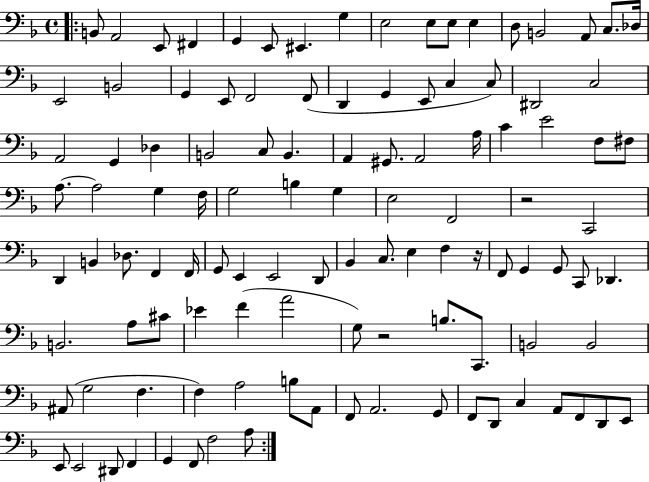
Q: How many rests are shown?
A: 3